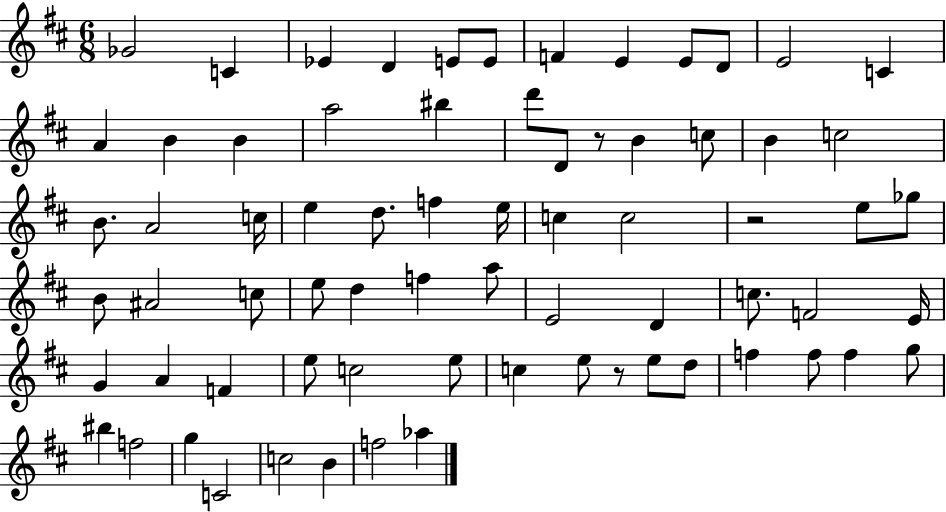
Gb4/h C4/q Eb4/q D4/q E4/e E4/e F4/q E4/q E4/e D4/e E4/h C4/q A4/q B4/q B4/q A5/h B#5/q D6/e D4/e R/e B4/q C5/e B4/q C5/h B4/e. A4/h C5/s E5/q D5/e. F5/q E5/s C5/q C5/h R/h E5/e Gb5/e B4/e A#4/h C5/e E5/e D5/q F5/q A5/e E4/h D4/q C5/e. F4/h E4/s G4/q A4/q F4/q E5/e C5/h E5/e C5/q E5/e R/e E5/e D5/e F5/q F5/e F5/q G5/e B#5/q F5/h G5/q C4/h C5/h B4/q F5/h Ab5/q